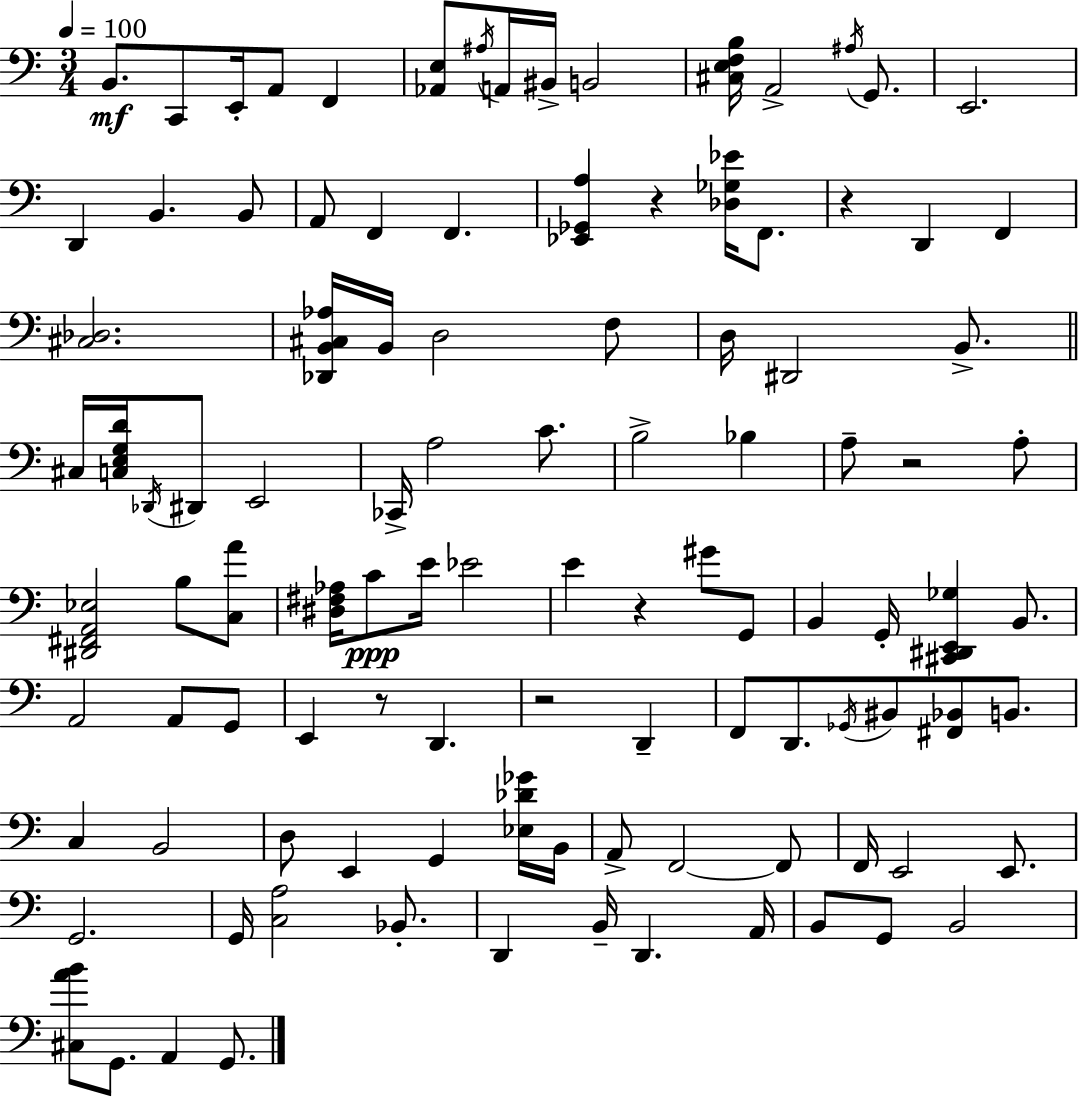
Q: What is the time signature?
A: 3/4